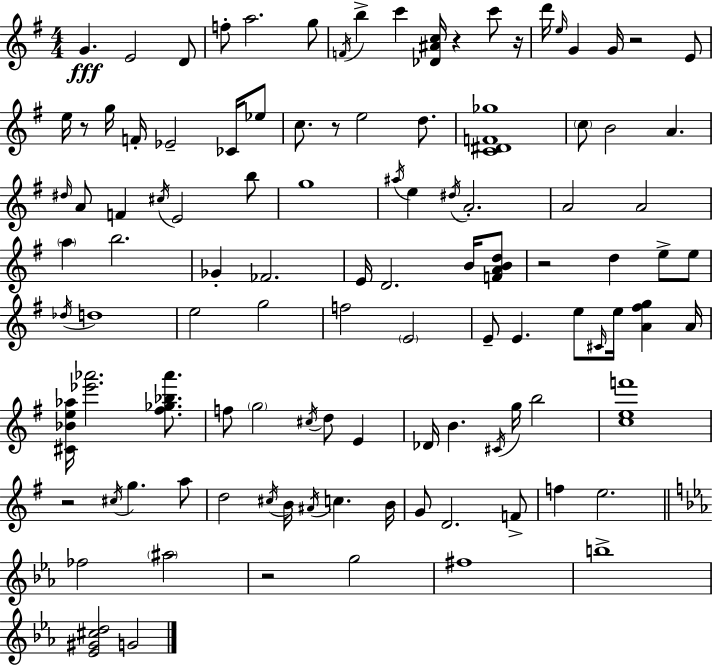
{
  \clef treble
  \numericTimeSignature
  \time 4/4
  \key g \major
  g'4.\fff e'2 d'8 | f''8-. a''2. g''8 | \acciaccatura { f'16 } b''4-> c'''4 <des' ais' c''>16 r4 c'''8 r16 | d'''16 \grace { e''16 } g'4 g'16 r2 e'8 | \break e''16 r8 g''16 f'16-. ees'2-- ces'16 ees''8 | c''8. r8 e''2 d''8. | <c' dis' f' ges''>1 | \parenthesize c''8 b'2 a'4. | \break \grace { dis''16 } a'8 f'4 \acciaccatura { cis''16 } e'2 b''8 | g''1 | \acciaccatura { ais''16 } e''4 \acciaccatura { dis''16 } a'2.-. | a'2 a'2 | \break \parenthesize a''4 b''2. | ges'4-. fes'2. | e'16 d'2. b'16 <f' a' b' d''>8 | r2 d''4 e''8-> e''8 | \break \acciaccatura { des''16 } d''1 | e''2 g''2 | f''2 \parenthesize e'2 | e'8-- e'4. e''8 \grace { cis'16 } e''16 <a' fis'' g''>4 a'16 | \break <cis' bes' e'' aes''>16 <ees''' aes'''>2. <fis'' ges'' bes'' aes'''>8. | f''8 \parenthesize g''2 \acciaccatura { cis''16 } d''8 e'4 | des'16 b'4. \acciaccatura { cis'16 } g''16 b''2 | <c'' e'' f'''>1 | \break r2 \acciaccatura { cis''16 } g''4. a''8 | d''2 \acciaccatura { cis''16 } b'16 \acciaccatura { ais'16 } c''4. b'16 | g'8 d'2. f'8-> | f''4 e''2. | \break \bar "||" \break \key ees \major fes''2 \parenthesize ais''2 | r2 g''2 | fis''1 | b''1-> | \break <ees' gis' cis'' d''>2 g'2 | \bar "|."
}